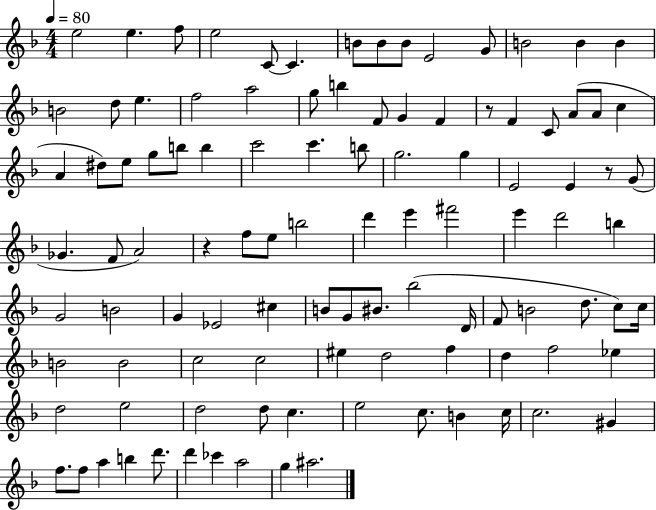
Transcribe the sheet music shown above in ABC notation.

X:1
T:
M:4/4
L:1/8
Q:1/4=80
K:F
e4 e3 f | e4 C- C3 | =B =B =B E4 G | =B4 =B2 =B2 |
=B4 d e3 | f4 a4 | g =b2 F G2 F2 | z F2 C (A A c2 |
A2 ^d) e g =b =b2 | c'4 c'3 =b | g6 g2 | E4 E2 z (G |
_G3 F A4) | z2 f e =b4 | d'2 e'2 ^f'4 | e'2 d'4 =b2 |
G4 =B4 | G2 _E4 ^c2 | =B G ^B3/2 (_b4 D/2 | F =B4 d3/2 c) c/2 |
=B4 =B4 | c4 c4 | ^e2 d4 f2 | d2 f4 _e2 |
d4 e4 | d4 d c3 | e4 c3/2 =B2 c/2 | c6 ^G2 |
f3/2 f a2 =b2 d'3/2 | d'2 _c'2 a4 | g2 ^a6 |]